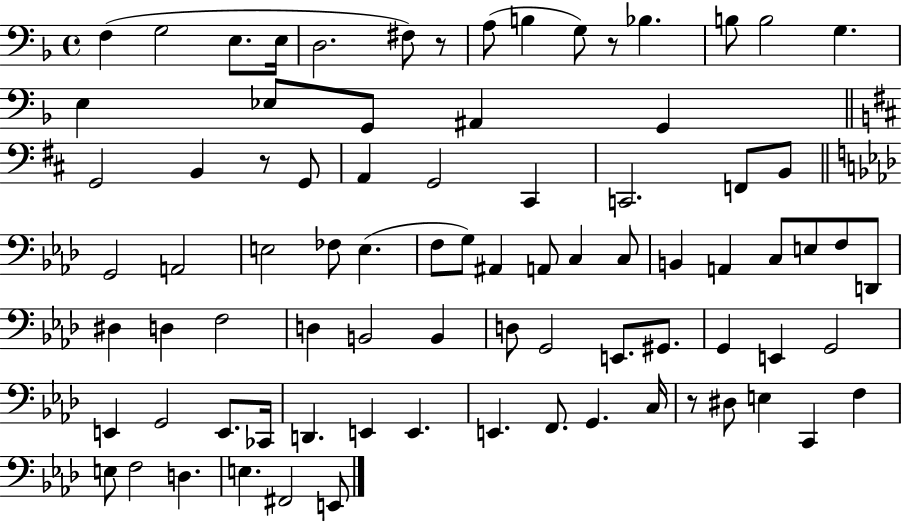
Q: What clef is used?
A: bass